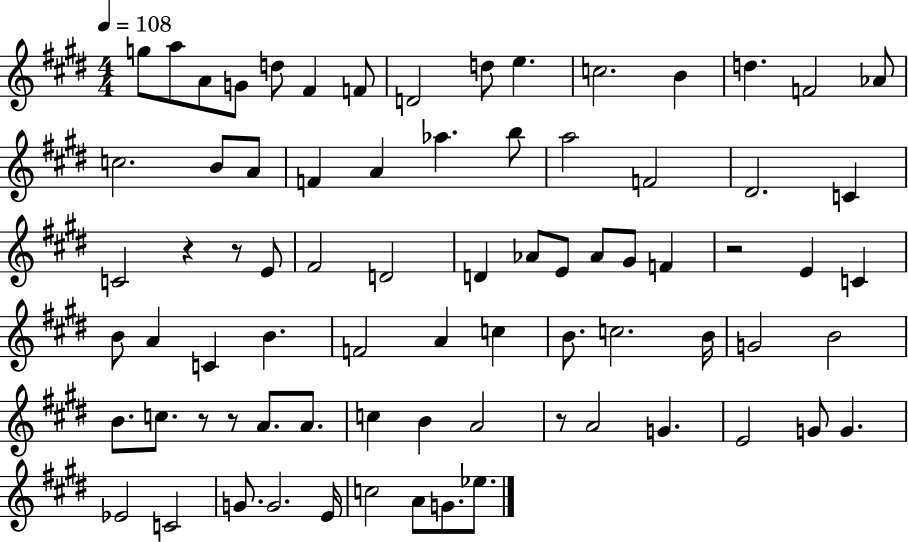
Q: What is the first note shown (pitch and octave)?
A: G5